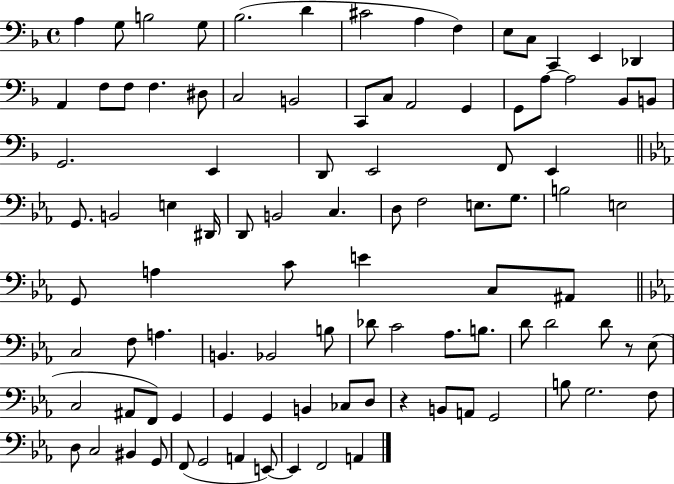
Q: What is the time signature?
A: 4/4